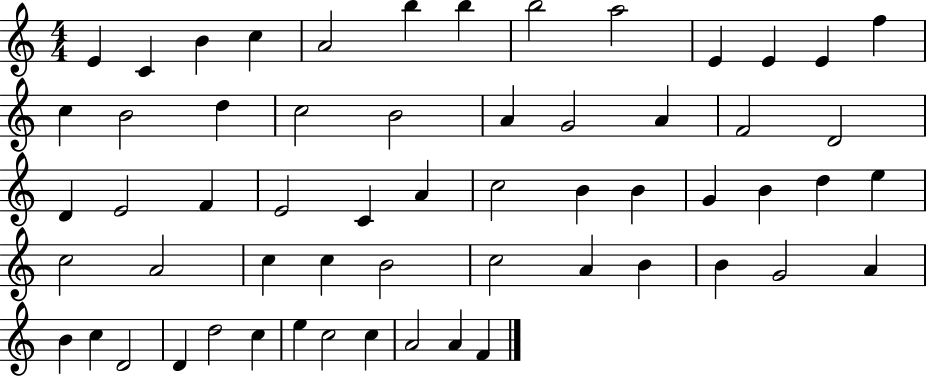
E4/q C4/q B4/q C5/q A4/h B5/q B5/q B5/h A5/h E4/q E4/q E4/q F5/q C5/q B4/h D5/q C5/h B4/h A4/q G4/h A4/q F4/h D4/h D4/q E4/h F4/q E4/h C4/q A4/q C5/h B4/q B4/q G4/q B4/q D5/q E5/q C5/h A4/h C5/q C5/q B4/h C5/h A4/q B4/q B4/q G4/h A4/q B4/q C5/q D4/h D4/q D5/h C5/q E5/q C5/h C5/q A4/h A4/q F4/q